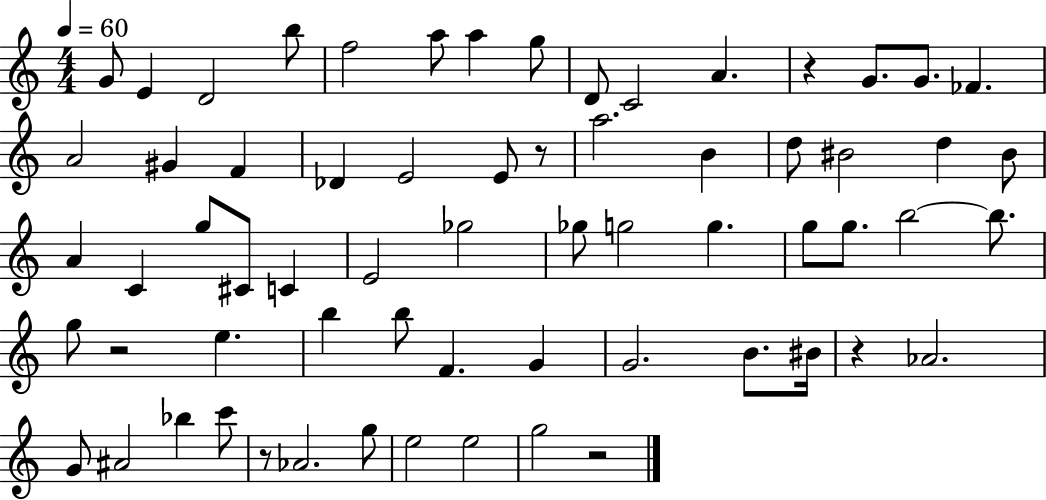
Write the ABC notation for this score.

X:1
T:
M:4/4
L:1/8
Q:1/4=60
K:C
G E2 D4 b | f4 a a2 g | D C4 A3 | z2 G3/2 G3/2 _F3 |
A4 ^G2 F2 | _D2 E4 E z | a6 B2 | d ^B4 d2 ^B |
A2 C2 g ^C =C2 | E4 _g4 | _g =g4 =g3 | g g3/2 b4- b3/2 |
g z4 e3 | b2 b F3 G2 | G6 B3/2 ^B/2 | z2 _A6 |
G ^A4 _b2 c' | z _A6 g | e4 e4 | g4 z4 |]